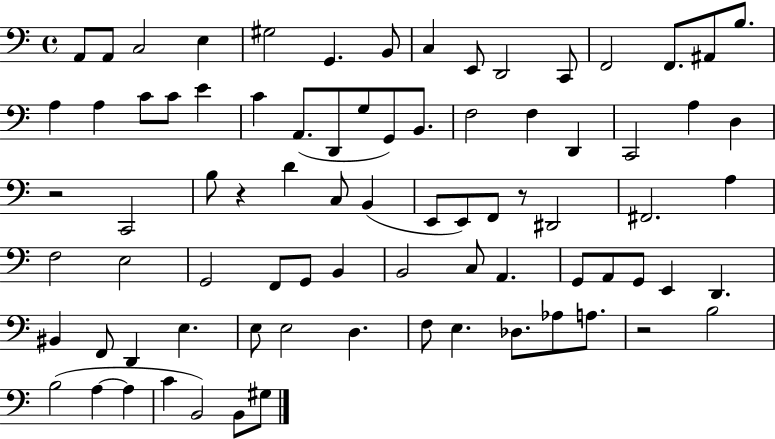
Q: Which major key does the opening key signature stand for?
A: C major